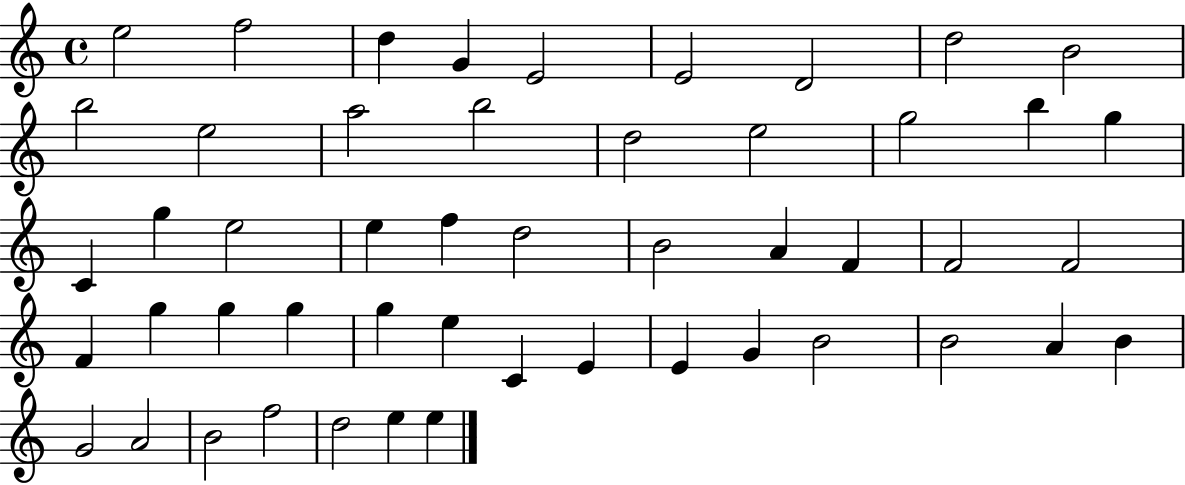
X:1
T:
M:C
L:1/8
K:C
e4 f4 | d2 G2 E4 | E4 D4 | d4 B4 |
b4 e4 | a4 b4 | d4 e4 | g4 b2 g2 |
C2 g2 e4 | e2 f2 d4 | B4 A2 F2 | F4 F4 |
F2 g2 g2 g2 | g2 e2 C2 E2 | E2 G2 B4 | B4 A2 B2 |
G4 A4 | B4 f4 | d4 e2 e2 |]